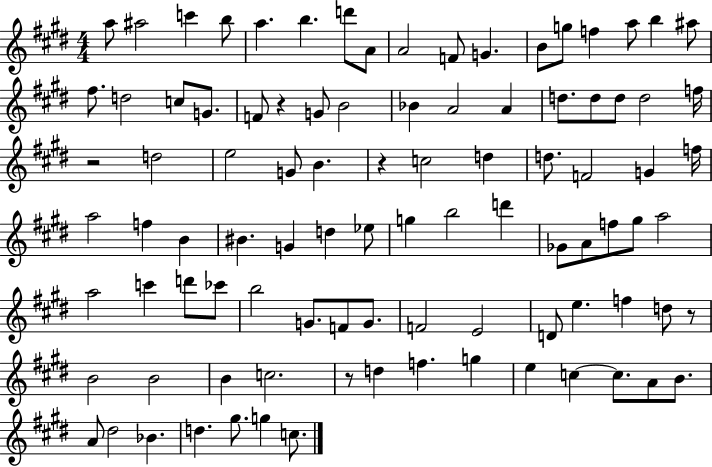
{
  \clef treble
  \numericTimeSignature
  \time 4/4
  \key e \major
  a''8 ais''2 c'''4 b''8 | a''4. b''4. d'''8 a'8 | a'2 f'8 g'4. | b'8 g''8 f''4 a''8 b''4 ais''8 | \break fis''8. d''2 c''8 g'8. | f'8 r4 g'8 b'2 | bes'4 a'2 a'4 | d''8. d''8 d''8 d''2 f''16 | \break r2 d''2 | e''2 g'8 b'4. | r4 c''2 d''4 | d''8. f'2 g'4 f''16 | \break a''2 f''4 b'4 | bis'4. g'4 d''4 ees''8 | g''4 b''2 d'''4 | ges'8 a'8 f''8 gis''8 a''2 | \break a''2 c'''4 d'''8 ces'''8 | b''2 g'8. f'8 g'8. | f'2 e'2 | d'8 e''4. f''4 d''8 r8 | \break b'2 b'2 | b'4 c''2. | r8 d''4 f''4. g''4 | e''4 c''4~ c''8. a'8 b'8. | \break a'8 dis''2 bes'4. | d''4. gis''8. g''4 c''8. | \bar "|."
}